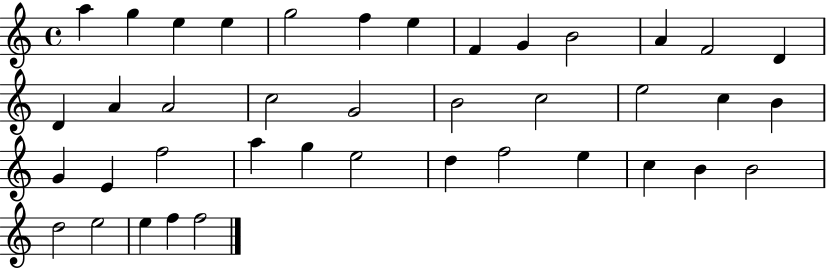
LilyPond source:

{
  \clef treble
  \time 4/4
  \defaultTimeSignature
  \key c \major
  a''4 g''4 e''4 e''4 | g''2 f''4 e''4 | f'4 g'4 b'2 | a'4 f'2 d'4 | \break d'4 a'4 a'2 | c''2 g'2 | b'2 c''2 | e''2 c''4 b'4 | \break g'4 e'4 f''2 | a''4 g''4 e''2 | d''4 f''2 e''4 | c''4 b'4 b'2 | \break d''2 e''2 | e''4 f''4 f''2 | \bar "|."
}